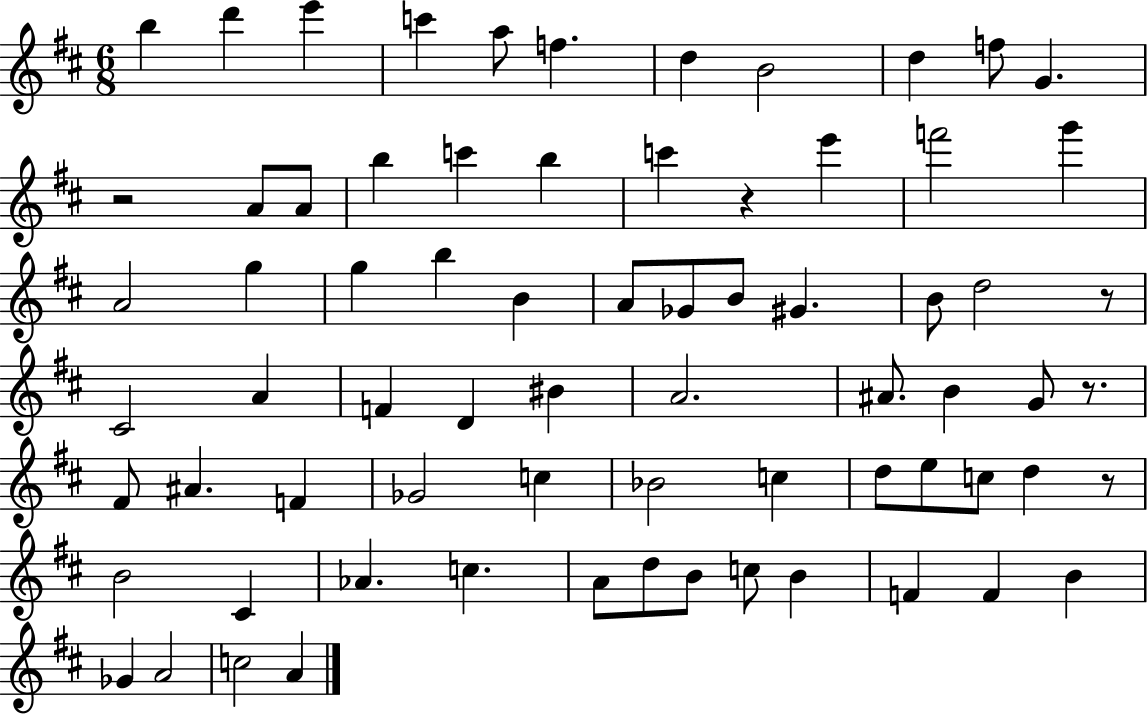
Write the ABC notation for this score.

X:1
T:
M:6/8
L:1/8
K:D
b2 d'2 e'2 | =c'2 a =f3 | d2 B4 | d2 =f G3 |
z4 A A | b2 =c'2 b2 | =c'2 z2 e'2 | =f'4 g'2 |
A4 g2 | g2 b2 B2 | A _G B ^G3 | B d4 z |
C4 A2 | =F2 D2 ^B2 | A6 | ^A3/2 B2 G z3/2 |
F ^A3 =F2 | _G4 =c2 | _B4 =c2 | d e =c d2 z |
B4 C2 | _A3 =c3 | A d B =c B2 | =F2 =F2 B2 |
_G2 A4 | =c4 A2 |]